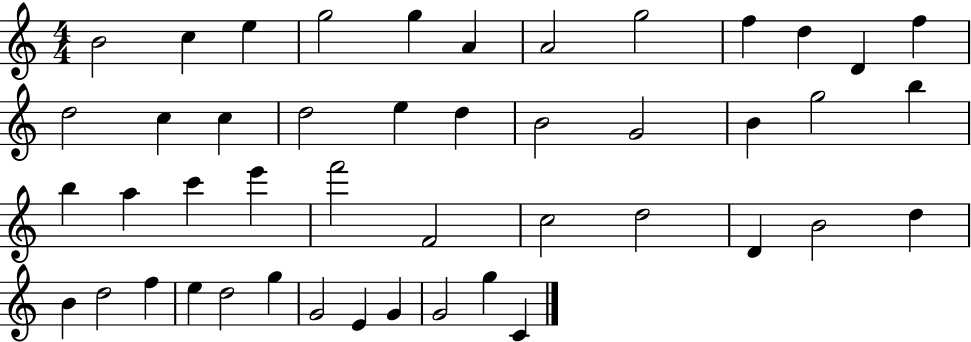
{
  \clef treble
  \numericTimeSignature
  \time 4/4
  \key c \major
  b'2 c''4 e''4 | g''2 g''4 a'4 | a'2 g''2 | f''4 d''4 d'4 f''4 | \break d''2 c''4 c''4 | d''2 e''4 d''4 | b'2 g'2 | b'4 g''2 b''4 | \break b''4 a''4 c'''4 e'''4 | f'''2 f'2 | c''2 d''2 | d'4 b'2 d''4 | \break b'4 d''2 f''4 | e''4 d''2 g''4 | g'2 e'4 g'4 | g'2 g''4 c'4 | \break \bar "|."
}